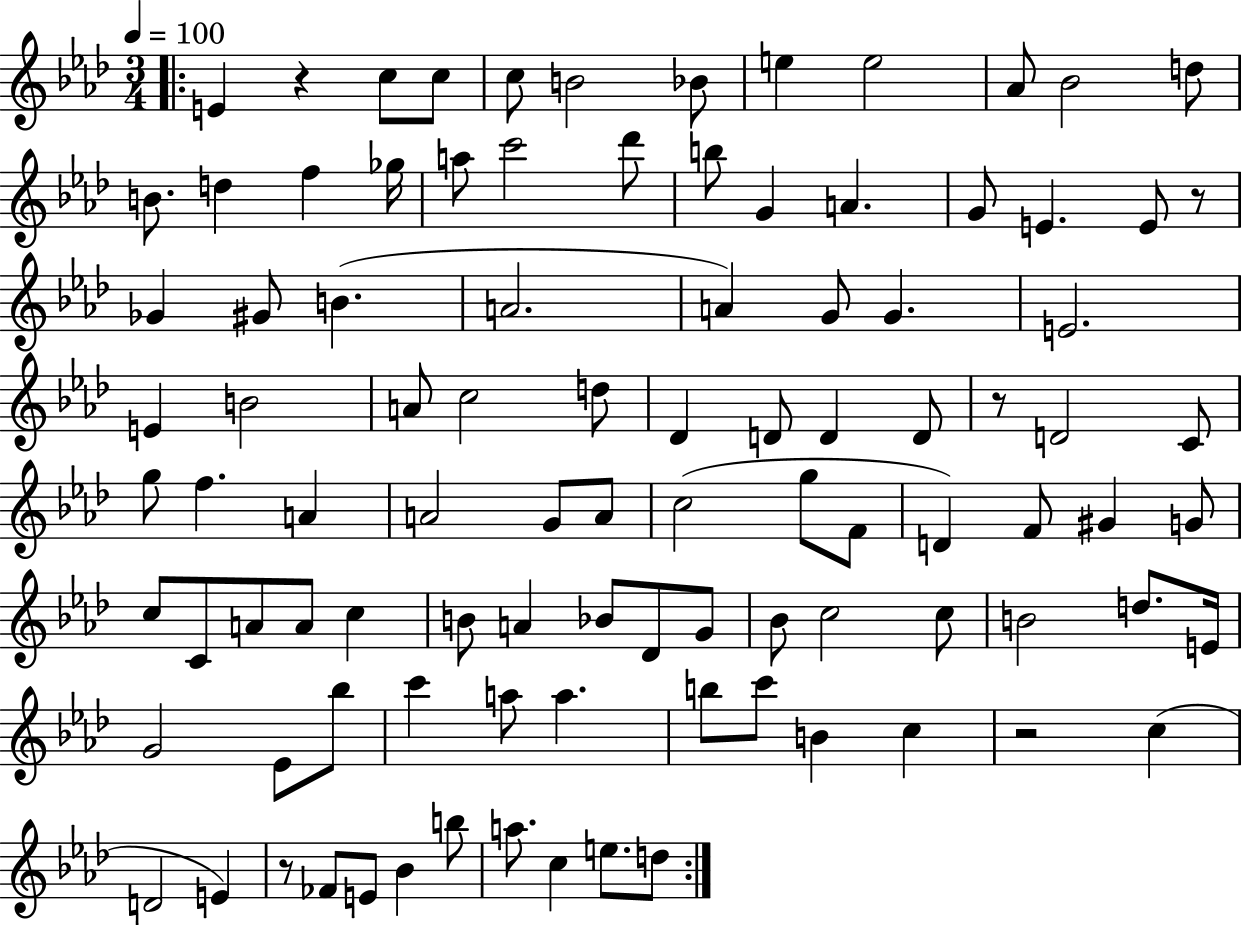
E4/q R/q C5/e C5/e C5/e B4/h Bb4/e E5/q E5/h Ab4/e Bb4/h D5/e B4/e. D5/q F5/q Gb5/s A5/e C6/h Db6/e B5/e G4/q A4/q. G4/e E4/q. E4/e R/e Gb4/q G#4/e B4/q. A4/h. A4/q G4/e G4/q. E4/h. E4/q B4/h A4/e C5/h D5/e Db4/q D4/e D4/q D4/e R/e D4/h C4/e G5/e F5/q. A4/q A4/h G4/e A4/e C5/h G5/e F4/e D4/q F4/e G#4/q G4/e C5/e C4/e A4/e A4/e C5/q B4/e A4/q Bb4/e Db4/e G4/e Bb4/e C5/h C5/e B4/h D5/e. E4/s G4/h Eb4/e Bb5/e C6/q A5/e A5/q. B5/e C6/e B4/q C5/q R/h C5/q D4/h E4/q R/e Fb4/e E4/e Bb4/q B5/e A5/e. C5/q E5/e. D5/e